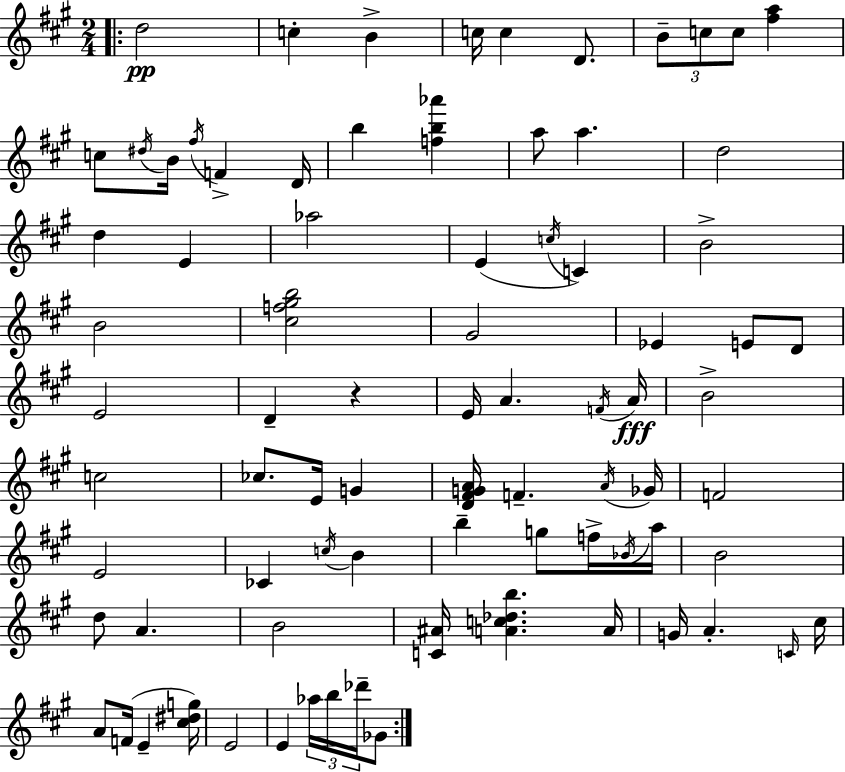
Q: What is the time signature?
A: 2/4